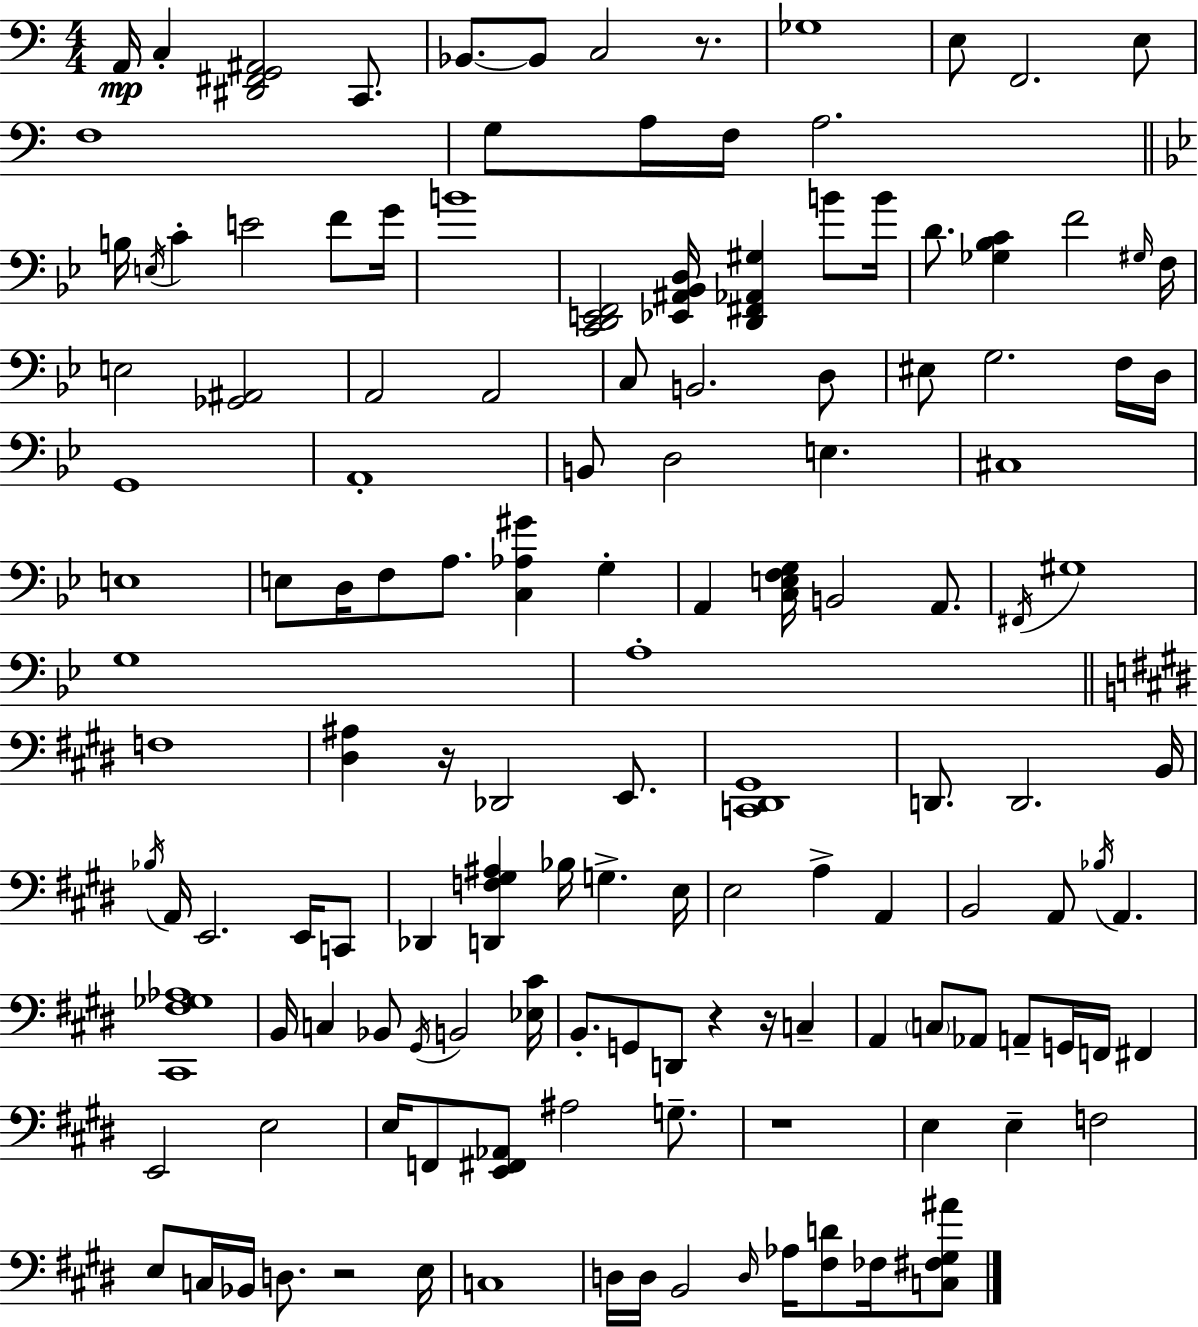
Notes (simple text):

A2/s C3/q [D#2,F#2,G2,A#2]/h C2/e. Bb2/e. Bb2/e C3/h R/e. Gb3/w E3/e F2/h. E3/e F3/w G3/e A3/s F3/s A3/h. B3/s {E3/s} C4/q E4/h F4/e G4/s B4/w [C2,D2,E2,F2]/h [Eb2,A#2,Bb2,D3]/s [D2,F#2,Ab2,G#3]/q B4/e B4/s D4/e. [Gb3,Bb3,C4]/q F4/h {G#3/s} F3/s E3/h [Gb2,A#2]/h A2/h A2/h C3/e B2/h. D3/e E#3/e G3/h. F3/s D3/s G2/w A2/w B2/e D3/h E3/q. C#3/w E3/w E3/e D3/s F3/e A3/e. [C3,Ab3,G#4]/q G3/q A2/q [C3,E3,F3,G3]/s B2/h A2/e. {F#2/s} G#3/w G3/w A3/w F3/w [D#3,A#3]/q R/s Db2/h E2/e. [C2,D#2,G#2]/w D2/e. D2/h. B2/s {Bb3/s} A2/s E2/h. E2/s C2/e Db2/q [D2,F3,G#3,A#3]/q Bb3/s G3/q. E3/s E3/h A3/q A2/q B2/h A2/e {Bb3/s} A2/q. [C#2,F#3,Gb3,Ab3]/w B2/s C3/q Bb2/e {G#2/s} B2/h [Eb3,C#4]/s B2/e. G2/e D2/e R/q R/s C3/q A2/q C3/e Ab2/e A2/e G2/s F2/s F#2/q E2/h E3/h E3/s F2/e [E2,F#2,Ab2]/e A#3/h G3/e. R/w E3/q E3/q F3/h E3/e C3/s Bb2/s D3/e. R/h E3/s C3/w D3/s D3/s B2/h {D3/s} Ab3/s [F#3,D4]/e Fb3/s [C3,F#3,G#3,A#4]/e